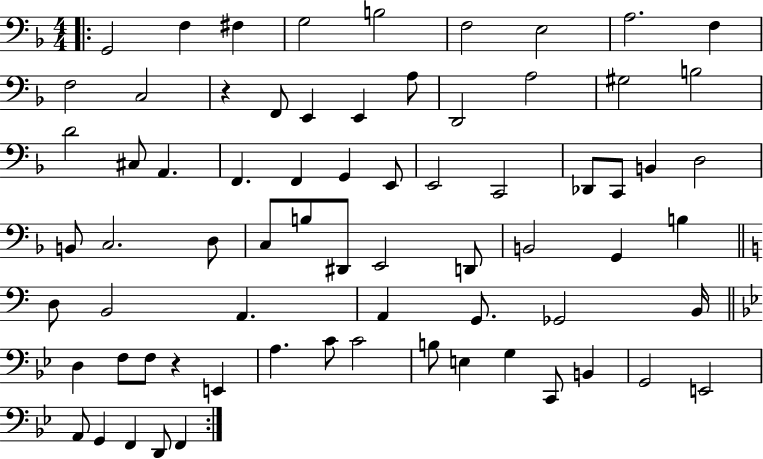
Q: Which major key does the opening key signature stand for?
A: F major